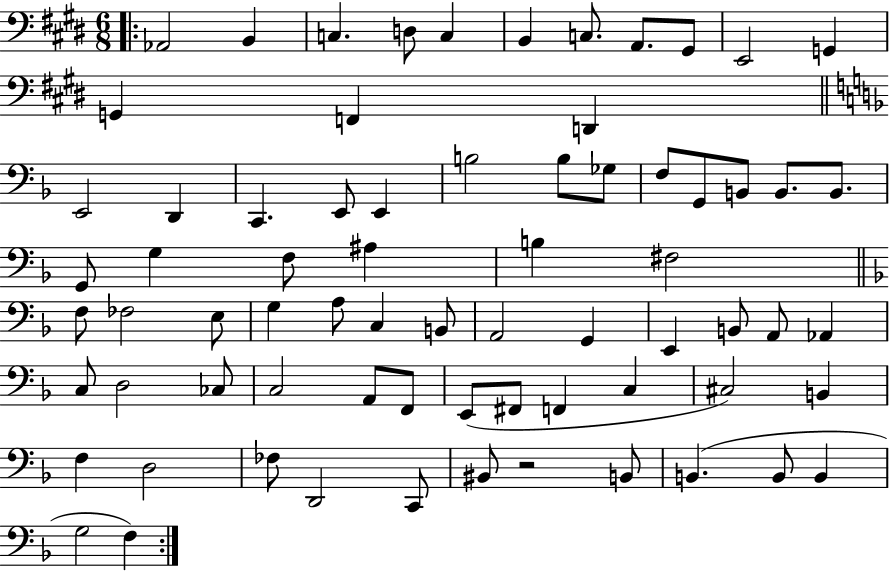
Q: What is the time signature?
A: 6/8